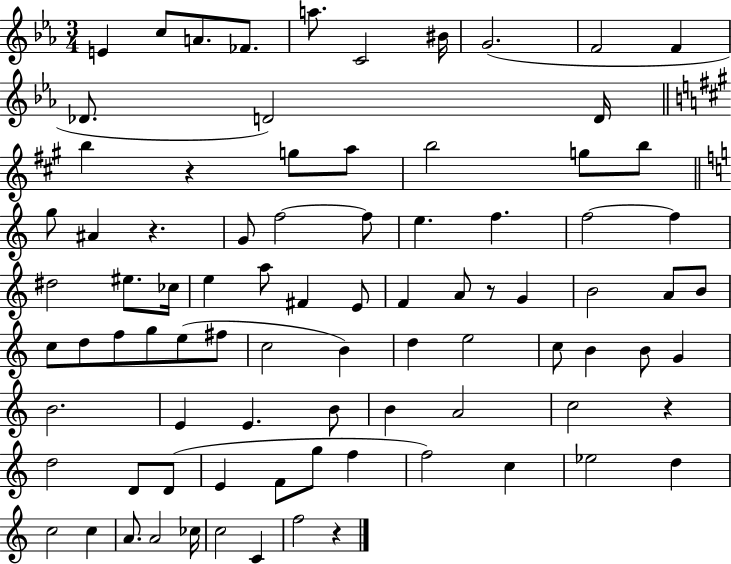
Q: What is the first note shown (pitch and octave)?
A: E4